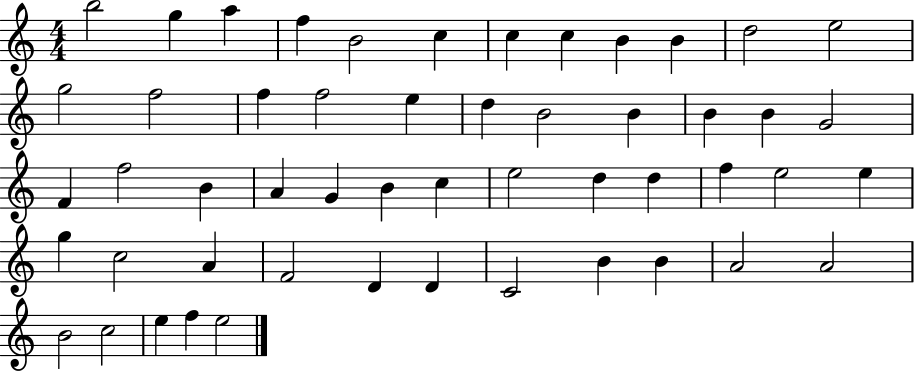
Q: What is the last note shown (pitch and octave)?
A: E5